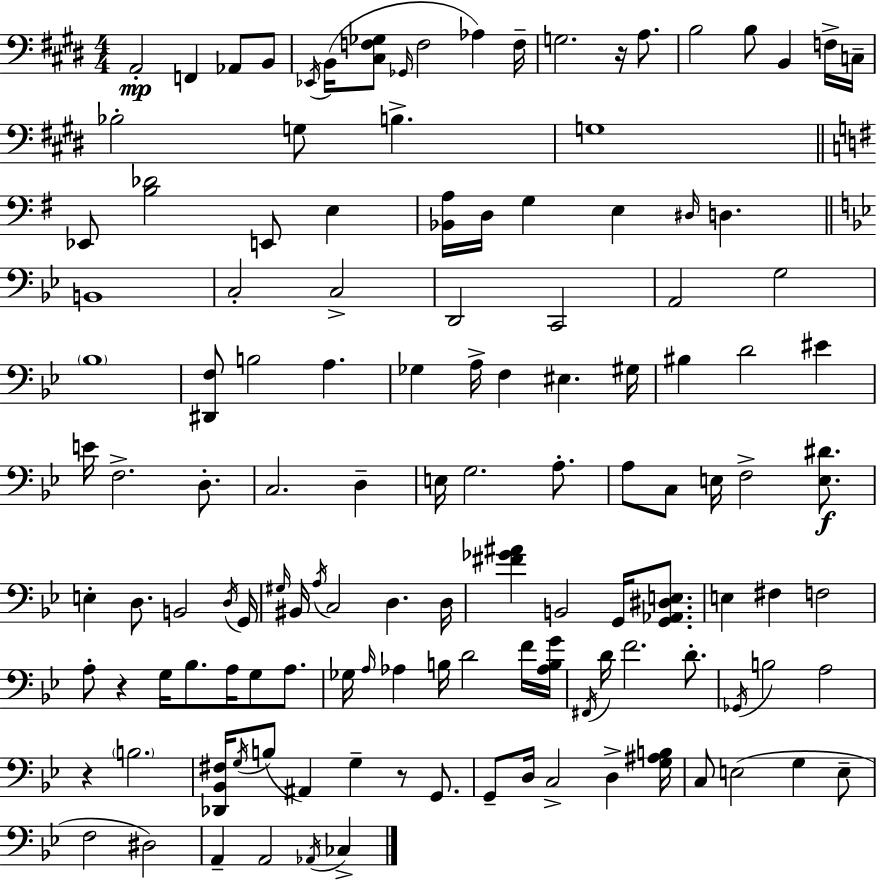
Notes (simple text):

A2/h F2/q Ab2/e B2/e {Eb2/s} B2/s [C#3,F3,Gb3]/e {Gb2/s} F3/h Ab3/q F3/s G3/h. R/s A3/e. B3/h B3/e B2/q F3/s C3/s Bb3/h G3/e B3/q. G3/w Eb2/e [B3,Db4]/h E2/e E3/q [Bb2,A3]/s D3/s G3/q E3/q {D#3/s} D3/q. B2/w C3/h C3/h D2/h C2/h A2/h G3/h Bb3/w [D#2,F3]/e B3/h A3/q. Gb3/q A3/s F3/q E#3/q. G#3/s B#3/q D4/h E#4/q E4/s F3/h. D3/e. C3/h. D3/q E3/s G3/h. A3/e. A3/e C3/e E3/s F3/h [E3,D#4]/e. E3/q D3/e. B2/h {D3/s} G2/s {G#3/s} B#2/s {A3/s} C3/h D3/q. D3/s [F#4,Gb4,A#4]/q B2/h G2/s [G2,Ab2,D#3,E3]/e. E3/q F#3/q F3/h A3/e R/q G3/s Bb3/e. A3/s G3/e A3/e. Gb3/s {A3/s} Ab3/q B3/s D4/h F4/s [Ab3,B3,G4]/s {F#2/s} D4/s F4/h. D4/e. {Gb2/s} B3/h A3/h R/q B3/h. [Db2,Bb2,F#3]/s {G3/s} B3/e A#2/q G3/q R/e G2/e. G2/e D3/s C3/h D3/q [G3,A#3,B3]/s C3/e E3/h G3/q E3/e F3/h D#3/h A2/q A2/h {Ab2/s} Cb3/q